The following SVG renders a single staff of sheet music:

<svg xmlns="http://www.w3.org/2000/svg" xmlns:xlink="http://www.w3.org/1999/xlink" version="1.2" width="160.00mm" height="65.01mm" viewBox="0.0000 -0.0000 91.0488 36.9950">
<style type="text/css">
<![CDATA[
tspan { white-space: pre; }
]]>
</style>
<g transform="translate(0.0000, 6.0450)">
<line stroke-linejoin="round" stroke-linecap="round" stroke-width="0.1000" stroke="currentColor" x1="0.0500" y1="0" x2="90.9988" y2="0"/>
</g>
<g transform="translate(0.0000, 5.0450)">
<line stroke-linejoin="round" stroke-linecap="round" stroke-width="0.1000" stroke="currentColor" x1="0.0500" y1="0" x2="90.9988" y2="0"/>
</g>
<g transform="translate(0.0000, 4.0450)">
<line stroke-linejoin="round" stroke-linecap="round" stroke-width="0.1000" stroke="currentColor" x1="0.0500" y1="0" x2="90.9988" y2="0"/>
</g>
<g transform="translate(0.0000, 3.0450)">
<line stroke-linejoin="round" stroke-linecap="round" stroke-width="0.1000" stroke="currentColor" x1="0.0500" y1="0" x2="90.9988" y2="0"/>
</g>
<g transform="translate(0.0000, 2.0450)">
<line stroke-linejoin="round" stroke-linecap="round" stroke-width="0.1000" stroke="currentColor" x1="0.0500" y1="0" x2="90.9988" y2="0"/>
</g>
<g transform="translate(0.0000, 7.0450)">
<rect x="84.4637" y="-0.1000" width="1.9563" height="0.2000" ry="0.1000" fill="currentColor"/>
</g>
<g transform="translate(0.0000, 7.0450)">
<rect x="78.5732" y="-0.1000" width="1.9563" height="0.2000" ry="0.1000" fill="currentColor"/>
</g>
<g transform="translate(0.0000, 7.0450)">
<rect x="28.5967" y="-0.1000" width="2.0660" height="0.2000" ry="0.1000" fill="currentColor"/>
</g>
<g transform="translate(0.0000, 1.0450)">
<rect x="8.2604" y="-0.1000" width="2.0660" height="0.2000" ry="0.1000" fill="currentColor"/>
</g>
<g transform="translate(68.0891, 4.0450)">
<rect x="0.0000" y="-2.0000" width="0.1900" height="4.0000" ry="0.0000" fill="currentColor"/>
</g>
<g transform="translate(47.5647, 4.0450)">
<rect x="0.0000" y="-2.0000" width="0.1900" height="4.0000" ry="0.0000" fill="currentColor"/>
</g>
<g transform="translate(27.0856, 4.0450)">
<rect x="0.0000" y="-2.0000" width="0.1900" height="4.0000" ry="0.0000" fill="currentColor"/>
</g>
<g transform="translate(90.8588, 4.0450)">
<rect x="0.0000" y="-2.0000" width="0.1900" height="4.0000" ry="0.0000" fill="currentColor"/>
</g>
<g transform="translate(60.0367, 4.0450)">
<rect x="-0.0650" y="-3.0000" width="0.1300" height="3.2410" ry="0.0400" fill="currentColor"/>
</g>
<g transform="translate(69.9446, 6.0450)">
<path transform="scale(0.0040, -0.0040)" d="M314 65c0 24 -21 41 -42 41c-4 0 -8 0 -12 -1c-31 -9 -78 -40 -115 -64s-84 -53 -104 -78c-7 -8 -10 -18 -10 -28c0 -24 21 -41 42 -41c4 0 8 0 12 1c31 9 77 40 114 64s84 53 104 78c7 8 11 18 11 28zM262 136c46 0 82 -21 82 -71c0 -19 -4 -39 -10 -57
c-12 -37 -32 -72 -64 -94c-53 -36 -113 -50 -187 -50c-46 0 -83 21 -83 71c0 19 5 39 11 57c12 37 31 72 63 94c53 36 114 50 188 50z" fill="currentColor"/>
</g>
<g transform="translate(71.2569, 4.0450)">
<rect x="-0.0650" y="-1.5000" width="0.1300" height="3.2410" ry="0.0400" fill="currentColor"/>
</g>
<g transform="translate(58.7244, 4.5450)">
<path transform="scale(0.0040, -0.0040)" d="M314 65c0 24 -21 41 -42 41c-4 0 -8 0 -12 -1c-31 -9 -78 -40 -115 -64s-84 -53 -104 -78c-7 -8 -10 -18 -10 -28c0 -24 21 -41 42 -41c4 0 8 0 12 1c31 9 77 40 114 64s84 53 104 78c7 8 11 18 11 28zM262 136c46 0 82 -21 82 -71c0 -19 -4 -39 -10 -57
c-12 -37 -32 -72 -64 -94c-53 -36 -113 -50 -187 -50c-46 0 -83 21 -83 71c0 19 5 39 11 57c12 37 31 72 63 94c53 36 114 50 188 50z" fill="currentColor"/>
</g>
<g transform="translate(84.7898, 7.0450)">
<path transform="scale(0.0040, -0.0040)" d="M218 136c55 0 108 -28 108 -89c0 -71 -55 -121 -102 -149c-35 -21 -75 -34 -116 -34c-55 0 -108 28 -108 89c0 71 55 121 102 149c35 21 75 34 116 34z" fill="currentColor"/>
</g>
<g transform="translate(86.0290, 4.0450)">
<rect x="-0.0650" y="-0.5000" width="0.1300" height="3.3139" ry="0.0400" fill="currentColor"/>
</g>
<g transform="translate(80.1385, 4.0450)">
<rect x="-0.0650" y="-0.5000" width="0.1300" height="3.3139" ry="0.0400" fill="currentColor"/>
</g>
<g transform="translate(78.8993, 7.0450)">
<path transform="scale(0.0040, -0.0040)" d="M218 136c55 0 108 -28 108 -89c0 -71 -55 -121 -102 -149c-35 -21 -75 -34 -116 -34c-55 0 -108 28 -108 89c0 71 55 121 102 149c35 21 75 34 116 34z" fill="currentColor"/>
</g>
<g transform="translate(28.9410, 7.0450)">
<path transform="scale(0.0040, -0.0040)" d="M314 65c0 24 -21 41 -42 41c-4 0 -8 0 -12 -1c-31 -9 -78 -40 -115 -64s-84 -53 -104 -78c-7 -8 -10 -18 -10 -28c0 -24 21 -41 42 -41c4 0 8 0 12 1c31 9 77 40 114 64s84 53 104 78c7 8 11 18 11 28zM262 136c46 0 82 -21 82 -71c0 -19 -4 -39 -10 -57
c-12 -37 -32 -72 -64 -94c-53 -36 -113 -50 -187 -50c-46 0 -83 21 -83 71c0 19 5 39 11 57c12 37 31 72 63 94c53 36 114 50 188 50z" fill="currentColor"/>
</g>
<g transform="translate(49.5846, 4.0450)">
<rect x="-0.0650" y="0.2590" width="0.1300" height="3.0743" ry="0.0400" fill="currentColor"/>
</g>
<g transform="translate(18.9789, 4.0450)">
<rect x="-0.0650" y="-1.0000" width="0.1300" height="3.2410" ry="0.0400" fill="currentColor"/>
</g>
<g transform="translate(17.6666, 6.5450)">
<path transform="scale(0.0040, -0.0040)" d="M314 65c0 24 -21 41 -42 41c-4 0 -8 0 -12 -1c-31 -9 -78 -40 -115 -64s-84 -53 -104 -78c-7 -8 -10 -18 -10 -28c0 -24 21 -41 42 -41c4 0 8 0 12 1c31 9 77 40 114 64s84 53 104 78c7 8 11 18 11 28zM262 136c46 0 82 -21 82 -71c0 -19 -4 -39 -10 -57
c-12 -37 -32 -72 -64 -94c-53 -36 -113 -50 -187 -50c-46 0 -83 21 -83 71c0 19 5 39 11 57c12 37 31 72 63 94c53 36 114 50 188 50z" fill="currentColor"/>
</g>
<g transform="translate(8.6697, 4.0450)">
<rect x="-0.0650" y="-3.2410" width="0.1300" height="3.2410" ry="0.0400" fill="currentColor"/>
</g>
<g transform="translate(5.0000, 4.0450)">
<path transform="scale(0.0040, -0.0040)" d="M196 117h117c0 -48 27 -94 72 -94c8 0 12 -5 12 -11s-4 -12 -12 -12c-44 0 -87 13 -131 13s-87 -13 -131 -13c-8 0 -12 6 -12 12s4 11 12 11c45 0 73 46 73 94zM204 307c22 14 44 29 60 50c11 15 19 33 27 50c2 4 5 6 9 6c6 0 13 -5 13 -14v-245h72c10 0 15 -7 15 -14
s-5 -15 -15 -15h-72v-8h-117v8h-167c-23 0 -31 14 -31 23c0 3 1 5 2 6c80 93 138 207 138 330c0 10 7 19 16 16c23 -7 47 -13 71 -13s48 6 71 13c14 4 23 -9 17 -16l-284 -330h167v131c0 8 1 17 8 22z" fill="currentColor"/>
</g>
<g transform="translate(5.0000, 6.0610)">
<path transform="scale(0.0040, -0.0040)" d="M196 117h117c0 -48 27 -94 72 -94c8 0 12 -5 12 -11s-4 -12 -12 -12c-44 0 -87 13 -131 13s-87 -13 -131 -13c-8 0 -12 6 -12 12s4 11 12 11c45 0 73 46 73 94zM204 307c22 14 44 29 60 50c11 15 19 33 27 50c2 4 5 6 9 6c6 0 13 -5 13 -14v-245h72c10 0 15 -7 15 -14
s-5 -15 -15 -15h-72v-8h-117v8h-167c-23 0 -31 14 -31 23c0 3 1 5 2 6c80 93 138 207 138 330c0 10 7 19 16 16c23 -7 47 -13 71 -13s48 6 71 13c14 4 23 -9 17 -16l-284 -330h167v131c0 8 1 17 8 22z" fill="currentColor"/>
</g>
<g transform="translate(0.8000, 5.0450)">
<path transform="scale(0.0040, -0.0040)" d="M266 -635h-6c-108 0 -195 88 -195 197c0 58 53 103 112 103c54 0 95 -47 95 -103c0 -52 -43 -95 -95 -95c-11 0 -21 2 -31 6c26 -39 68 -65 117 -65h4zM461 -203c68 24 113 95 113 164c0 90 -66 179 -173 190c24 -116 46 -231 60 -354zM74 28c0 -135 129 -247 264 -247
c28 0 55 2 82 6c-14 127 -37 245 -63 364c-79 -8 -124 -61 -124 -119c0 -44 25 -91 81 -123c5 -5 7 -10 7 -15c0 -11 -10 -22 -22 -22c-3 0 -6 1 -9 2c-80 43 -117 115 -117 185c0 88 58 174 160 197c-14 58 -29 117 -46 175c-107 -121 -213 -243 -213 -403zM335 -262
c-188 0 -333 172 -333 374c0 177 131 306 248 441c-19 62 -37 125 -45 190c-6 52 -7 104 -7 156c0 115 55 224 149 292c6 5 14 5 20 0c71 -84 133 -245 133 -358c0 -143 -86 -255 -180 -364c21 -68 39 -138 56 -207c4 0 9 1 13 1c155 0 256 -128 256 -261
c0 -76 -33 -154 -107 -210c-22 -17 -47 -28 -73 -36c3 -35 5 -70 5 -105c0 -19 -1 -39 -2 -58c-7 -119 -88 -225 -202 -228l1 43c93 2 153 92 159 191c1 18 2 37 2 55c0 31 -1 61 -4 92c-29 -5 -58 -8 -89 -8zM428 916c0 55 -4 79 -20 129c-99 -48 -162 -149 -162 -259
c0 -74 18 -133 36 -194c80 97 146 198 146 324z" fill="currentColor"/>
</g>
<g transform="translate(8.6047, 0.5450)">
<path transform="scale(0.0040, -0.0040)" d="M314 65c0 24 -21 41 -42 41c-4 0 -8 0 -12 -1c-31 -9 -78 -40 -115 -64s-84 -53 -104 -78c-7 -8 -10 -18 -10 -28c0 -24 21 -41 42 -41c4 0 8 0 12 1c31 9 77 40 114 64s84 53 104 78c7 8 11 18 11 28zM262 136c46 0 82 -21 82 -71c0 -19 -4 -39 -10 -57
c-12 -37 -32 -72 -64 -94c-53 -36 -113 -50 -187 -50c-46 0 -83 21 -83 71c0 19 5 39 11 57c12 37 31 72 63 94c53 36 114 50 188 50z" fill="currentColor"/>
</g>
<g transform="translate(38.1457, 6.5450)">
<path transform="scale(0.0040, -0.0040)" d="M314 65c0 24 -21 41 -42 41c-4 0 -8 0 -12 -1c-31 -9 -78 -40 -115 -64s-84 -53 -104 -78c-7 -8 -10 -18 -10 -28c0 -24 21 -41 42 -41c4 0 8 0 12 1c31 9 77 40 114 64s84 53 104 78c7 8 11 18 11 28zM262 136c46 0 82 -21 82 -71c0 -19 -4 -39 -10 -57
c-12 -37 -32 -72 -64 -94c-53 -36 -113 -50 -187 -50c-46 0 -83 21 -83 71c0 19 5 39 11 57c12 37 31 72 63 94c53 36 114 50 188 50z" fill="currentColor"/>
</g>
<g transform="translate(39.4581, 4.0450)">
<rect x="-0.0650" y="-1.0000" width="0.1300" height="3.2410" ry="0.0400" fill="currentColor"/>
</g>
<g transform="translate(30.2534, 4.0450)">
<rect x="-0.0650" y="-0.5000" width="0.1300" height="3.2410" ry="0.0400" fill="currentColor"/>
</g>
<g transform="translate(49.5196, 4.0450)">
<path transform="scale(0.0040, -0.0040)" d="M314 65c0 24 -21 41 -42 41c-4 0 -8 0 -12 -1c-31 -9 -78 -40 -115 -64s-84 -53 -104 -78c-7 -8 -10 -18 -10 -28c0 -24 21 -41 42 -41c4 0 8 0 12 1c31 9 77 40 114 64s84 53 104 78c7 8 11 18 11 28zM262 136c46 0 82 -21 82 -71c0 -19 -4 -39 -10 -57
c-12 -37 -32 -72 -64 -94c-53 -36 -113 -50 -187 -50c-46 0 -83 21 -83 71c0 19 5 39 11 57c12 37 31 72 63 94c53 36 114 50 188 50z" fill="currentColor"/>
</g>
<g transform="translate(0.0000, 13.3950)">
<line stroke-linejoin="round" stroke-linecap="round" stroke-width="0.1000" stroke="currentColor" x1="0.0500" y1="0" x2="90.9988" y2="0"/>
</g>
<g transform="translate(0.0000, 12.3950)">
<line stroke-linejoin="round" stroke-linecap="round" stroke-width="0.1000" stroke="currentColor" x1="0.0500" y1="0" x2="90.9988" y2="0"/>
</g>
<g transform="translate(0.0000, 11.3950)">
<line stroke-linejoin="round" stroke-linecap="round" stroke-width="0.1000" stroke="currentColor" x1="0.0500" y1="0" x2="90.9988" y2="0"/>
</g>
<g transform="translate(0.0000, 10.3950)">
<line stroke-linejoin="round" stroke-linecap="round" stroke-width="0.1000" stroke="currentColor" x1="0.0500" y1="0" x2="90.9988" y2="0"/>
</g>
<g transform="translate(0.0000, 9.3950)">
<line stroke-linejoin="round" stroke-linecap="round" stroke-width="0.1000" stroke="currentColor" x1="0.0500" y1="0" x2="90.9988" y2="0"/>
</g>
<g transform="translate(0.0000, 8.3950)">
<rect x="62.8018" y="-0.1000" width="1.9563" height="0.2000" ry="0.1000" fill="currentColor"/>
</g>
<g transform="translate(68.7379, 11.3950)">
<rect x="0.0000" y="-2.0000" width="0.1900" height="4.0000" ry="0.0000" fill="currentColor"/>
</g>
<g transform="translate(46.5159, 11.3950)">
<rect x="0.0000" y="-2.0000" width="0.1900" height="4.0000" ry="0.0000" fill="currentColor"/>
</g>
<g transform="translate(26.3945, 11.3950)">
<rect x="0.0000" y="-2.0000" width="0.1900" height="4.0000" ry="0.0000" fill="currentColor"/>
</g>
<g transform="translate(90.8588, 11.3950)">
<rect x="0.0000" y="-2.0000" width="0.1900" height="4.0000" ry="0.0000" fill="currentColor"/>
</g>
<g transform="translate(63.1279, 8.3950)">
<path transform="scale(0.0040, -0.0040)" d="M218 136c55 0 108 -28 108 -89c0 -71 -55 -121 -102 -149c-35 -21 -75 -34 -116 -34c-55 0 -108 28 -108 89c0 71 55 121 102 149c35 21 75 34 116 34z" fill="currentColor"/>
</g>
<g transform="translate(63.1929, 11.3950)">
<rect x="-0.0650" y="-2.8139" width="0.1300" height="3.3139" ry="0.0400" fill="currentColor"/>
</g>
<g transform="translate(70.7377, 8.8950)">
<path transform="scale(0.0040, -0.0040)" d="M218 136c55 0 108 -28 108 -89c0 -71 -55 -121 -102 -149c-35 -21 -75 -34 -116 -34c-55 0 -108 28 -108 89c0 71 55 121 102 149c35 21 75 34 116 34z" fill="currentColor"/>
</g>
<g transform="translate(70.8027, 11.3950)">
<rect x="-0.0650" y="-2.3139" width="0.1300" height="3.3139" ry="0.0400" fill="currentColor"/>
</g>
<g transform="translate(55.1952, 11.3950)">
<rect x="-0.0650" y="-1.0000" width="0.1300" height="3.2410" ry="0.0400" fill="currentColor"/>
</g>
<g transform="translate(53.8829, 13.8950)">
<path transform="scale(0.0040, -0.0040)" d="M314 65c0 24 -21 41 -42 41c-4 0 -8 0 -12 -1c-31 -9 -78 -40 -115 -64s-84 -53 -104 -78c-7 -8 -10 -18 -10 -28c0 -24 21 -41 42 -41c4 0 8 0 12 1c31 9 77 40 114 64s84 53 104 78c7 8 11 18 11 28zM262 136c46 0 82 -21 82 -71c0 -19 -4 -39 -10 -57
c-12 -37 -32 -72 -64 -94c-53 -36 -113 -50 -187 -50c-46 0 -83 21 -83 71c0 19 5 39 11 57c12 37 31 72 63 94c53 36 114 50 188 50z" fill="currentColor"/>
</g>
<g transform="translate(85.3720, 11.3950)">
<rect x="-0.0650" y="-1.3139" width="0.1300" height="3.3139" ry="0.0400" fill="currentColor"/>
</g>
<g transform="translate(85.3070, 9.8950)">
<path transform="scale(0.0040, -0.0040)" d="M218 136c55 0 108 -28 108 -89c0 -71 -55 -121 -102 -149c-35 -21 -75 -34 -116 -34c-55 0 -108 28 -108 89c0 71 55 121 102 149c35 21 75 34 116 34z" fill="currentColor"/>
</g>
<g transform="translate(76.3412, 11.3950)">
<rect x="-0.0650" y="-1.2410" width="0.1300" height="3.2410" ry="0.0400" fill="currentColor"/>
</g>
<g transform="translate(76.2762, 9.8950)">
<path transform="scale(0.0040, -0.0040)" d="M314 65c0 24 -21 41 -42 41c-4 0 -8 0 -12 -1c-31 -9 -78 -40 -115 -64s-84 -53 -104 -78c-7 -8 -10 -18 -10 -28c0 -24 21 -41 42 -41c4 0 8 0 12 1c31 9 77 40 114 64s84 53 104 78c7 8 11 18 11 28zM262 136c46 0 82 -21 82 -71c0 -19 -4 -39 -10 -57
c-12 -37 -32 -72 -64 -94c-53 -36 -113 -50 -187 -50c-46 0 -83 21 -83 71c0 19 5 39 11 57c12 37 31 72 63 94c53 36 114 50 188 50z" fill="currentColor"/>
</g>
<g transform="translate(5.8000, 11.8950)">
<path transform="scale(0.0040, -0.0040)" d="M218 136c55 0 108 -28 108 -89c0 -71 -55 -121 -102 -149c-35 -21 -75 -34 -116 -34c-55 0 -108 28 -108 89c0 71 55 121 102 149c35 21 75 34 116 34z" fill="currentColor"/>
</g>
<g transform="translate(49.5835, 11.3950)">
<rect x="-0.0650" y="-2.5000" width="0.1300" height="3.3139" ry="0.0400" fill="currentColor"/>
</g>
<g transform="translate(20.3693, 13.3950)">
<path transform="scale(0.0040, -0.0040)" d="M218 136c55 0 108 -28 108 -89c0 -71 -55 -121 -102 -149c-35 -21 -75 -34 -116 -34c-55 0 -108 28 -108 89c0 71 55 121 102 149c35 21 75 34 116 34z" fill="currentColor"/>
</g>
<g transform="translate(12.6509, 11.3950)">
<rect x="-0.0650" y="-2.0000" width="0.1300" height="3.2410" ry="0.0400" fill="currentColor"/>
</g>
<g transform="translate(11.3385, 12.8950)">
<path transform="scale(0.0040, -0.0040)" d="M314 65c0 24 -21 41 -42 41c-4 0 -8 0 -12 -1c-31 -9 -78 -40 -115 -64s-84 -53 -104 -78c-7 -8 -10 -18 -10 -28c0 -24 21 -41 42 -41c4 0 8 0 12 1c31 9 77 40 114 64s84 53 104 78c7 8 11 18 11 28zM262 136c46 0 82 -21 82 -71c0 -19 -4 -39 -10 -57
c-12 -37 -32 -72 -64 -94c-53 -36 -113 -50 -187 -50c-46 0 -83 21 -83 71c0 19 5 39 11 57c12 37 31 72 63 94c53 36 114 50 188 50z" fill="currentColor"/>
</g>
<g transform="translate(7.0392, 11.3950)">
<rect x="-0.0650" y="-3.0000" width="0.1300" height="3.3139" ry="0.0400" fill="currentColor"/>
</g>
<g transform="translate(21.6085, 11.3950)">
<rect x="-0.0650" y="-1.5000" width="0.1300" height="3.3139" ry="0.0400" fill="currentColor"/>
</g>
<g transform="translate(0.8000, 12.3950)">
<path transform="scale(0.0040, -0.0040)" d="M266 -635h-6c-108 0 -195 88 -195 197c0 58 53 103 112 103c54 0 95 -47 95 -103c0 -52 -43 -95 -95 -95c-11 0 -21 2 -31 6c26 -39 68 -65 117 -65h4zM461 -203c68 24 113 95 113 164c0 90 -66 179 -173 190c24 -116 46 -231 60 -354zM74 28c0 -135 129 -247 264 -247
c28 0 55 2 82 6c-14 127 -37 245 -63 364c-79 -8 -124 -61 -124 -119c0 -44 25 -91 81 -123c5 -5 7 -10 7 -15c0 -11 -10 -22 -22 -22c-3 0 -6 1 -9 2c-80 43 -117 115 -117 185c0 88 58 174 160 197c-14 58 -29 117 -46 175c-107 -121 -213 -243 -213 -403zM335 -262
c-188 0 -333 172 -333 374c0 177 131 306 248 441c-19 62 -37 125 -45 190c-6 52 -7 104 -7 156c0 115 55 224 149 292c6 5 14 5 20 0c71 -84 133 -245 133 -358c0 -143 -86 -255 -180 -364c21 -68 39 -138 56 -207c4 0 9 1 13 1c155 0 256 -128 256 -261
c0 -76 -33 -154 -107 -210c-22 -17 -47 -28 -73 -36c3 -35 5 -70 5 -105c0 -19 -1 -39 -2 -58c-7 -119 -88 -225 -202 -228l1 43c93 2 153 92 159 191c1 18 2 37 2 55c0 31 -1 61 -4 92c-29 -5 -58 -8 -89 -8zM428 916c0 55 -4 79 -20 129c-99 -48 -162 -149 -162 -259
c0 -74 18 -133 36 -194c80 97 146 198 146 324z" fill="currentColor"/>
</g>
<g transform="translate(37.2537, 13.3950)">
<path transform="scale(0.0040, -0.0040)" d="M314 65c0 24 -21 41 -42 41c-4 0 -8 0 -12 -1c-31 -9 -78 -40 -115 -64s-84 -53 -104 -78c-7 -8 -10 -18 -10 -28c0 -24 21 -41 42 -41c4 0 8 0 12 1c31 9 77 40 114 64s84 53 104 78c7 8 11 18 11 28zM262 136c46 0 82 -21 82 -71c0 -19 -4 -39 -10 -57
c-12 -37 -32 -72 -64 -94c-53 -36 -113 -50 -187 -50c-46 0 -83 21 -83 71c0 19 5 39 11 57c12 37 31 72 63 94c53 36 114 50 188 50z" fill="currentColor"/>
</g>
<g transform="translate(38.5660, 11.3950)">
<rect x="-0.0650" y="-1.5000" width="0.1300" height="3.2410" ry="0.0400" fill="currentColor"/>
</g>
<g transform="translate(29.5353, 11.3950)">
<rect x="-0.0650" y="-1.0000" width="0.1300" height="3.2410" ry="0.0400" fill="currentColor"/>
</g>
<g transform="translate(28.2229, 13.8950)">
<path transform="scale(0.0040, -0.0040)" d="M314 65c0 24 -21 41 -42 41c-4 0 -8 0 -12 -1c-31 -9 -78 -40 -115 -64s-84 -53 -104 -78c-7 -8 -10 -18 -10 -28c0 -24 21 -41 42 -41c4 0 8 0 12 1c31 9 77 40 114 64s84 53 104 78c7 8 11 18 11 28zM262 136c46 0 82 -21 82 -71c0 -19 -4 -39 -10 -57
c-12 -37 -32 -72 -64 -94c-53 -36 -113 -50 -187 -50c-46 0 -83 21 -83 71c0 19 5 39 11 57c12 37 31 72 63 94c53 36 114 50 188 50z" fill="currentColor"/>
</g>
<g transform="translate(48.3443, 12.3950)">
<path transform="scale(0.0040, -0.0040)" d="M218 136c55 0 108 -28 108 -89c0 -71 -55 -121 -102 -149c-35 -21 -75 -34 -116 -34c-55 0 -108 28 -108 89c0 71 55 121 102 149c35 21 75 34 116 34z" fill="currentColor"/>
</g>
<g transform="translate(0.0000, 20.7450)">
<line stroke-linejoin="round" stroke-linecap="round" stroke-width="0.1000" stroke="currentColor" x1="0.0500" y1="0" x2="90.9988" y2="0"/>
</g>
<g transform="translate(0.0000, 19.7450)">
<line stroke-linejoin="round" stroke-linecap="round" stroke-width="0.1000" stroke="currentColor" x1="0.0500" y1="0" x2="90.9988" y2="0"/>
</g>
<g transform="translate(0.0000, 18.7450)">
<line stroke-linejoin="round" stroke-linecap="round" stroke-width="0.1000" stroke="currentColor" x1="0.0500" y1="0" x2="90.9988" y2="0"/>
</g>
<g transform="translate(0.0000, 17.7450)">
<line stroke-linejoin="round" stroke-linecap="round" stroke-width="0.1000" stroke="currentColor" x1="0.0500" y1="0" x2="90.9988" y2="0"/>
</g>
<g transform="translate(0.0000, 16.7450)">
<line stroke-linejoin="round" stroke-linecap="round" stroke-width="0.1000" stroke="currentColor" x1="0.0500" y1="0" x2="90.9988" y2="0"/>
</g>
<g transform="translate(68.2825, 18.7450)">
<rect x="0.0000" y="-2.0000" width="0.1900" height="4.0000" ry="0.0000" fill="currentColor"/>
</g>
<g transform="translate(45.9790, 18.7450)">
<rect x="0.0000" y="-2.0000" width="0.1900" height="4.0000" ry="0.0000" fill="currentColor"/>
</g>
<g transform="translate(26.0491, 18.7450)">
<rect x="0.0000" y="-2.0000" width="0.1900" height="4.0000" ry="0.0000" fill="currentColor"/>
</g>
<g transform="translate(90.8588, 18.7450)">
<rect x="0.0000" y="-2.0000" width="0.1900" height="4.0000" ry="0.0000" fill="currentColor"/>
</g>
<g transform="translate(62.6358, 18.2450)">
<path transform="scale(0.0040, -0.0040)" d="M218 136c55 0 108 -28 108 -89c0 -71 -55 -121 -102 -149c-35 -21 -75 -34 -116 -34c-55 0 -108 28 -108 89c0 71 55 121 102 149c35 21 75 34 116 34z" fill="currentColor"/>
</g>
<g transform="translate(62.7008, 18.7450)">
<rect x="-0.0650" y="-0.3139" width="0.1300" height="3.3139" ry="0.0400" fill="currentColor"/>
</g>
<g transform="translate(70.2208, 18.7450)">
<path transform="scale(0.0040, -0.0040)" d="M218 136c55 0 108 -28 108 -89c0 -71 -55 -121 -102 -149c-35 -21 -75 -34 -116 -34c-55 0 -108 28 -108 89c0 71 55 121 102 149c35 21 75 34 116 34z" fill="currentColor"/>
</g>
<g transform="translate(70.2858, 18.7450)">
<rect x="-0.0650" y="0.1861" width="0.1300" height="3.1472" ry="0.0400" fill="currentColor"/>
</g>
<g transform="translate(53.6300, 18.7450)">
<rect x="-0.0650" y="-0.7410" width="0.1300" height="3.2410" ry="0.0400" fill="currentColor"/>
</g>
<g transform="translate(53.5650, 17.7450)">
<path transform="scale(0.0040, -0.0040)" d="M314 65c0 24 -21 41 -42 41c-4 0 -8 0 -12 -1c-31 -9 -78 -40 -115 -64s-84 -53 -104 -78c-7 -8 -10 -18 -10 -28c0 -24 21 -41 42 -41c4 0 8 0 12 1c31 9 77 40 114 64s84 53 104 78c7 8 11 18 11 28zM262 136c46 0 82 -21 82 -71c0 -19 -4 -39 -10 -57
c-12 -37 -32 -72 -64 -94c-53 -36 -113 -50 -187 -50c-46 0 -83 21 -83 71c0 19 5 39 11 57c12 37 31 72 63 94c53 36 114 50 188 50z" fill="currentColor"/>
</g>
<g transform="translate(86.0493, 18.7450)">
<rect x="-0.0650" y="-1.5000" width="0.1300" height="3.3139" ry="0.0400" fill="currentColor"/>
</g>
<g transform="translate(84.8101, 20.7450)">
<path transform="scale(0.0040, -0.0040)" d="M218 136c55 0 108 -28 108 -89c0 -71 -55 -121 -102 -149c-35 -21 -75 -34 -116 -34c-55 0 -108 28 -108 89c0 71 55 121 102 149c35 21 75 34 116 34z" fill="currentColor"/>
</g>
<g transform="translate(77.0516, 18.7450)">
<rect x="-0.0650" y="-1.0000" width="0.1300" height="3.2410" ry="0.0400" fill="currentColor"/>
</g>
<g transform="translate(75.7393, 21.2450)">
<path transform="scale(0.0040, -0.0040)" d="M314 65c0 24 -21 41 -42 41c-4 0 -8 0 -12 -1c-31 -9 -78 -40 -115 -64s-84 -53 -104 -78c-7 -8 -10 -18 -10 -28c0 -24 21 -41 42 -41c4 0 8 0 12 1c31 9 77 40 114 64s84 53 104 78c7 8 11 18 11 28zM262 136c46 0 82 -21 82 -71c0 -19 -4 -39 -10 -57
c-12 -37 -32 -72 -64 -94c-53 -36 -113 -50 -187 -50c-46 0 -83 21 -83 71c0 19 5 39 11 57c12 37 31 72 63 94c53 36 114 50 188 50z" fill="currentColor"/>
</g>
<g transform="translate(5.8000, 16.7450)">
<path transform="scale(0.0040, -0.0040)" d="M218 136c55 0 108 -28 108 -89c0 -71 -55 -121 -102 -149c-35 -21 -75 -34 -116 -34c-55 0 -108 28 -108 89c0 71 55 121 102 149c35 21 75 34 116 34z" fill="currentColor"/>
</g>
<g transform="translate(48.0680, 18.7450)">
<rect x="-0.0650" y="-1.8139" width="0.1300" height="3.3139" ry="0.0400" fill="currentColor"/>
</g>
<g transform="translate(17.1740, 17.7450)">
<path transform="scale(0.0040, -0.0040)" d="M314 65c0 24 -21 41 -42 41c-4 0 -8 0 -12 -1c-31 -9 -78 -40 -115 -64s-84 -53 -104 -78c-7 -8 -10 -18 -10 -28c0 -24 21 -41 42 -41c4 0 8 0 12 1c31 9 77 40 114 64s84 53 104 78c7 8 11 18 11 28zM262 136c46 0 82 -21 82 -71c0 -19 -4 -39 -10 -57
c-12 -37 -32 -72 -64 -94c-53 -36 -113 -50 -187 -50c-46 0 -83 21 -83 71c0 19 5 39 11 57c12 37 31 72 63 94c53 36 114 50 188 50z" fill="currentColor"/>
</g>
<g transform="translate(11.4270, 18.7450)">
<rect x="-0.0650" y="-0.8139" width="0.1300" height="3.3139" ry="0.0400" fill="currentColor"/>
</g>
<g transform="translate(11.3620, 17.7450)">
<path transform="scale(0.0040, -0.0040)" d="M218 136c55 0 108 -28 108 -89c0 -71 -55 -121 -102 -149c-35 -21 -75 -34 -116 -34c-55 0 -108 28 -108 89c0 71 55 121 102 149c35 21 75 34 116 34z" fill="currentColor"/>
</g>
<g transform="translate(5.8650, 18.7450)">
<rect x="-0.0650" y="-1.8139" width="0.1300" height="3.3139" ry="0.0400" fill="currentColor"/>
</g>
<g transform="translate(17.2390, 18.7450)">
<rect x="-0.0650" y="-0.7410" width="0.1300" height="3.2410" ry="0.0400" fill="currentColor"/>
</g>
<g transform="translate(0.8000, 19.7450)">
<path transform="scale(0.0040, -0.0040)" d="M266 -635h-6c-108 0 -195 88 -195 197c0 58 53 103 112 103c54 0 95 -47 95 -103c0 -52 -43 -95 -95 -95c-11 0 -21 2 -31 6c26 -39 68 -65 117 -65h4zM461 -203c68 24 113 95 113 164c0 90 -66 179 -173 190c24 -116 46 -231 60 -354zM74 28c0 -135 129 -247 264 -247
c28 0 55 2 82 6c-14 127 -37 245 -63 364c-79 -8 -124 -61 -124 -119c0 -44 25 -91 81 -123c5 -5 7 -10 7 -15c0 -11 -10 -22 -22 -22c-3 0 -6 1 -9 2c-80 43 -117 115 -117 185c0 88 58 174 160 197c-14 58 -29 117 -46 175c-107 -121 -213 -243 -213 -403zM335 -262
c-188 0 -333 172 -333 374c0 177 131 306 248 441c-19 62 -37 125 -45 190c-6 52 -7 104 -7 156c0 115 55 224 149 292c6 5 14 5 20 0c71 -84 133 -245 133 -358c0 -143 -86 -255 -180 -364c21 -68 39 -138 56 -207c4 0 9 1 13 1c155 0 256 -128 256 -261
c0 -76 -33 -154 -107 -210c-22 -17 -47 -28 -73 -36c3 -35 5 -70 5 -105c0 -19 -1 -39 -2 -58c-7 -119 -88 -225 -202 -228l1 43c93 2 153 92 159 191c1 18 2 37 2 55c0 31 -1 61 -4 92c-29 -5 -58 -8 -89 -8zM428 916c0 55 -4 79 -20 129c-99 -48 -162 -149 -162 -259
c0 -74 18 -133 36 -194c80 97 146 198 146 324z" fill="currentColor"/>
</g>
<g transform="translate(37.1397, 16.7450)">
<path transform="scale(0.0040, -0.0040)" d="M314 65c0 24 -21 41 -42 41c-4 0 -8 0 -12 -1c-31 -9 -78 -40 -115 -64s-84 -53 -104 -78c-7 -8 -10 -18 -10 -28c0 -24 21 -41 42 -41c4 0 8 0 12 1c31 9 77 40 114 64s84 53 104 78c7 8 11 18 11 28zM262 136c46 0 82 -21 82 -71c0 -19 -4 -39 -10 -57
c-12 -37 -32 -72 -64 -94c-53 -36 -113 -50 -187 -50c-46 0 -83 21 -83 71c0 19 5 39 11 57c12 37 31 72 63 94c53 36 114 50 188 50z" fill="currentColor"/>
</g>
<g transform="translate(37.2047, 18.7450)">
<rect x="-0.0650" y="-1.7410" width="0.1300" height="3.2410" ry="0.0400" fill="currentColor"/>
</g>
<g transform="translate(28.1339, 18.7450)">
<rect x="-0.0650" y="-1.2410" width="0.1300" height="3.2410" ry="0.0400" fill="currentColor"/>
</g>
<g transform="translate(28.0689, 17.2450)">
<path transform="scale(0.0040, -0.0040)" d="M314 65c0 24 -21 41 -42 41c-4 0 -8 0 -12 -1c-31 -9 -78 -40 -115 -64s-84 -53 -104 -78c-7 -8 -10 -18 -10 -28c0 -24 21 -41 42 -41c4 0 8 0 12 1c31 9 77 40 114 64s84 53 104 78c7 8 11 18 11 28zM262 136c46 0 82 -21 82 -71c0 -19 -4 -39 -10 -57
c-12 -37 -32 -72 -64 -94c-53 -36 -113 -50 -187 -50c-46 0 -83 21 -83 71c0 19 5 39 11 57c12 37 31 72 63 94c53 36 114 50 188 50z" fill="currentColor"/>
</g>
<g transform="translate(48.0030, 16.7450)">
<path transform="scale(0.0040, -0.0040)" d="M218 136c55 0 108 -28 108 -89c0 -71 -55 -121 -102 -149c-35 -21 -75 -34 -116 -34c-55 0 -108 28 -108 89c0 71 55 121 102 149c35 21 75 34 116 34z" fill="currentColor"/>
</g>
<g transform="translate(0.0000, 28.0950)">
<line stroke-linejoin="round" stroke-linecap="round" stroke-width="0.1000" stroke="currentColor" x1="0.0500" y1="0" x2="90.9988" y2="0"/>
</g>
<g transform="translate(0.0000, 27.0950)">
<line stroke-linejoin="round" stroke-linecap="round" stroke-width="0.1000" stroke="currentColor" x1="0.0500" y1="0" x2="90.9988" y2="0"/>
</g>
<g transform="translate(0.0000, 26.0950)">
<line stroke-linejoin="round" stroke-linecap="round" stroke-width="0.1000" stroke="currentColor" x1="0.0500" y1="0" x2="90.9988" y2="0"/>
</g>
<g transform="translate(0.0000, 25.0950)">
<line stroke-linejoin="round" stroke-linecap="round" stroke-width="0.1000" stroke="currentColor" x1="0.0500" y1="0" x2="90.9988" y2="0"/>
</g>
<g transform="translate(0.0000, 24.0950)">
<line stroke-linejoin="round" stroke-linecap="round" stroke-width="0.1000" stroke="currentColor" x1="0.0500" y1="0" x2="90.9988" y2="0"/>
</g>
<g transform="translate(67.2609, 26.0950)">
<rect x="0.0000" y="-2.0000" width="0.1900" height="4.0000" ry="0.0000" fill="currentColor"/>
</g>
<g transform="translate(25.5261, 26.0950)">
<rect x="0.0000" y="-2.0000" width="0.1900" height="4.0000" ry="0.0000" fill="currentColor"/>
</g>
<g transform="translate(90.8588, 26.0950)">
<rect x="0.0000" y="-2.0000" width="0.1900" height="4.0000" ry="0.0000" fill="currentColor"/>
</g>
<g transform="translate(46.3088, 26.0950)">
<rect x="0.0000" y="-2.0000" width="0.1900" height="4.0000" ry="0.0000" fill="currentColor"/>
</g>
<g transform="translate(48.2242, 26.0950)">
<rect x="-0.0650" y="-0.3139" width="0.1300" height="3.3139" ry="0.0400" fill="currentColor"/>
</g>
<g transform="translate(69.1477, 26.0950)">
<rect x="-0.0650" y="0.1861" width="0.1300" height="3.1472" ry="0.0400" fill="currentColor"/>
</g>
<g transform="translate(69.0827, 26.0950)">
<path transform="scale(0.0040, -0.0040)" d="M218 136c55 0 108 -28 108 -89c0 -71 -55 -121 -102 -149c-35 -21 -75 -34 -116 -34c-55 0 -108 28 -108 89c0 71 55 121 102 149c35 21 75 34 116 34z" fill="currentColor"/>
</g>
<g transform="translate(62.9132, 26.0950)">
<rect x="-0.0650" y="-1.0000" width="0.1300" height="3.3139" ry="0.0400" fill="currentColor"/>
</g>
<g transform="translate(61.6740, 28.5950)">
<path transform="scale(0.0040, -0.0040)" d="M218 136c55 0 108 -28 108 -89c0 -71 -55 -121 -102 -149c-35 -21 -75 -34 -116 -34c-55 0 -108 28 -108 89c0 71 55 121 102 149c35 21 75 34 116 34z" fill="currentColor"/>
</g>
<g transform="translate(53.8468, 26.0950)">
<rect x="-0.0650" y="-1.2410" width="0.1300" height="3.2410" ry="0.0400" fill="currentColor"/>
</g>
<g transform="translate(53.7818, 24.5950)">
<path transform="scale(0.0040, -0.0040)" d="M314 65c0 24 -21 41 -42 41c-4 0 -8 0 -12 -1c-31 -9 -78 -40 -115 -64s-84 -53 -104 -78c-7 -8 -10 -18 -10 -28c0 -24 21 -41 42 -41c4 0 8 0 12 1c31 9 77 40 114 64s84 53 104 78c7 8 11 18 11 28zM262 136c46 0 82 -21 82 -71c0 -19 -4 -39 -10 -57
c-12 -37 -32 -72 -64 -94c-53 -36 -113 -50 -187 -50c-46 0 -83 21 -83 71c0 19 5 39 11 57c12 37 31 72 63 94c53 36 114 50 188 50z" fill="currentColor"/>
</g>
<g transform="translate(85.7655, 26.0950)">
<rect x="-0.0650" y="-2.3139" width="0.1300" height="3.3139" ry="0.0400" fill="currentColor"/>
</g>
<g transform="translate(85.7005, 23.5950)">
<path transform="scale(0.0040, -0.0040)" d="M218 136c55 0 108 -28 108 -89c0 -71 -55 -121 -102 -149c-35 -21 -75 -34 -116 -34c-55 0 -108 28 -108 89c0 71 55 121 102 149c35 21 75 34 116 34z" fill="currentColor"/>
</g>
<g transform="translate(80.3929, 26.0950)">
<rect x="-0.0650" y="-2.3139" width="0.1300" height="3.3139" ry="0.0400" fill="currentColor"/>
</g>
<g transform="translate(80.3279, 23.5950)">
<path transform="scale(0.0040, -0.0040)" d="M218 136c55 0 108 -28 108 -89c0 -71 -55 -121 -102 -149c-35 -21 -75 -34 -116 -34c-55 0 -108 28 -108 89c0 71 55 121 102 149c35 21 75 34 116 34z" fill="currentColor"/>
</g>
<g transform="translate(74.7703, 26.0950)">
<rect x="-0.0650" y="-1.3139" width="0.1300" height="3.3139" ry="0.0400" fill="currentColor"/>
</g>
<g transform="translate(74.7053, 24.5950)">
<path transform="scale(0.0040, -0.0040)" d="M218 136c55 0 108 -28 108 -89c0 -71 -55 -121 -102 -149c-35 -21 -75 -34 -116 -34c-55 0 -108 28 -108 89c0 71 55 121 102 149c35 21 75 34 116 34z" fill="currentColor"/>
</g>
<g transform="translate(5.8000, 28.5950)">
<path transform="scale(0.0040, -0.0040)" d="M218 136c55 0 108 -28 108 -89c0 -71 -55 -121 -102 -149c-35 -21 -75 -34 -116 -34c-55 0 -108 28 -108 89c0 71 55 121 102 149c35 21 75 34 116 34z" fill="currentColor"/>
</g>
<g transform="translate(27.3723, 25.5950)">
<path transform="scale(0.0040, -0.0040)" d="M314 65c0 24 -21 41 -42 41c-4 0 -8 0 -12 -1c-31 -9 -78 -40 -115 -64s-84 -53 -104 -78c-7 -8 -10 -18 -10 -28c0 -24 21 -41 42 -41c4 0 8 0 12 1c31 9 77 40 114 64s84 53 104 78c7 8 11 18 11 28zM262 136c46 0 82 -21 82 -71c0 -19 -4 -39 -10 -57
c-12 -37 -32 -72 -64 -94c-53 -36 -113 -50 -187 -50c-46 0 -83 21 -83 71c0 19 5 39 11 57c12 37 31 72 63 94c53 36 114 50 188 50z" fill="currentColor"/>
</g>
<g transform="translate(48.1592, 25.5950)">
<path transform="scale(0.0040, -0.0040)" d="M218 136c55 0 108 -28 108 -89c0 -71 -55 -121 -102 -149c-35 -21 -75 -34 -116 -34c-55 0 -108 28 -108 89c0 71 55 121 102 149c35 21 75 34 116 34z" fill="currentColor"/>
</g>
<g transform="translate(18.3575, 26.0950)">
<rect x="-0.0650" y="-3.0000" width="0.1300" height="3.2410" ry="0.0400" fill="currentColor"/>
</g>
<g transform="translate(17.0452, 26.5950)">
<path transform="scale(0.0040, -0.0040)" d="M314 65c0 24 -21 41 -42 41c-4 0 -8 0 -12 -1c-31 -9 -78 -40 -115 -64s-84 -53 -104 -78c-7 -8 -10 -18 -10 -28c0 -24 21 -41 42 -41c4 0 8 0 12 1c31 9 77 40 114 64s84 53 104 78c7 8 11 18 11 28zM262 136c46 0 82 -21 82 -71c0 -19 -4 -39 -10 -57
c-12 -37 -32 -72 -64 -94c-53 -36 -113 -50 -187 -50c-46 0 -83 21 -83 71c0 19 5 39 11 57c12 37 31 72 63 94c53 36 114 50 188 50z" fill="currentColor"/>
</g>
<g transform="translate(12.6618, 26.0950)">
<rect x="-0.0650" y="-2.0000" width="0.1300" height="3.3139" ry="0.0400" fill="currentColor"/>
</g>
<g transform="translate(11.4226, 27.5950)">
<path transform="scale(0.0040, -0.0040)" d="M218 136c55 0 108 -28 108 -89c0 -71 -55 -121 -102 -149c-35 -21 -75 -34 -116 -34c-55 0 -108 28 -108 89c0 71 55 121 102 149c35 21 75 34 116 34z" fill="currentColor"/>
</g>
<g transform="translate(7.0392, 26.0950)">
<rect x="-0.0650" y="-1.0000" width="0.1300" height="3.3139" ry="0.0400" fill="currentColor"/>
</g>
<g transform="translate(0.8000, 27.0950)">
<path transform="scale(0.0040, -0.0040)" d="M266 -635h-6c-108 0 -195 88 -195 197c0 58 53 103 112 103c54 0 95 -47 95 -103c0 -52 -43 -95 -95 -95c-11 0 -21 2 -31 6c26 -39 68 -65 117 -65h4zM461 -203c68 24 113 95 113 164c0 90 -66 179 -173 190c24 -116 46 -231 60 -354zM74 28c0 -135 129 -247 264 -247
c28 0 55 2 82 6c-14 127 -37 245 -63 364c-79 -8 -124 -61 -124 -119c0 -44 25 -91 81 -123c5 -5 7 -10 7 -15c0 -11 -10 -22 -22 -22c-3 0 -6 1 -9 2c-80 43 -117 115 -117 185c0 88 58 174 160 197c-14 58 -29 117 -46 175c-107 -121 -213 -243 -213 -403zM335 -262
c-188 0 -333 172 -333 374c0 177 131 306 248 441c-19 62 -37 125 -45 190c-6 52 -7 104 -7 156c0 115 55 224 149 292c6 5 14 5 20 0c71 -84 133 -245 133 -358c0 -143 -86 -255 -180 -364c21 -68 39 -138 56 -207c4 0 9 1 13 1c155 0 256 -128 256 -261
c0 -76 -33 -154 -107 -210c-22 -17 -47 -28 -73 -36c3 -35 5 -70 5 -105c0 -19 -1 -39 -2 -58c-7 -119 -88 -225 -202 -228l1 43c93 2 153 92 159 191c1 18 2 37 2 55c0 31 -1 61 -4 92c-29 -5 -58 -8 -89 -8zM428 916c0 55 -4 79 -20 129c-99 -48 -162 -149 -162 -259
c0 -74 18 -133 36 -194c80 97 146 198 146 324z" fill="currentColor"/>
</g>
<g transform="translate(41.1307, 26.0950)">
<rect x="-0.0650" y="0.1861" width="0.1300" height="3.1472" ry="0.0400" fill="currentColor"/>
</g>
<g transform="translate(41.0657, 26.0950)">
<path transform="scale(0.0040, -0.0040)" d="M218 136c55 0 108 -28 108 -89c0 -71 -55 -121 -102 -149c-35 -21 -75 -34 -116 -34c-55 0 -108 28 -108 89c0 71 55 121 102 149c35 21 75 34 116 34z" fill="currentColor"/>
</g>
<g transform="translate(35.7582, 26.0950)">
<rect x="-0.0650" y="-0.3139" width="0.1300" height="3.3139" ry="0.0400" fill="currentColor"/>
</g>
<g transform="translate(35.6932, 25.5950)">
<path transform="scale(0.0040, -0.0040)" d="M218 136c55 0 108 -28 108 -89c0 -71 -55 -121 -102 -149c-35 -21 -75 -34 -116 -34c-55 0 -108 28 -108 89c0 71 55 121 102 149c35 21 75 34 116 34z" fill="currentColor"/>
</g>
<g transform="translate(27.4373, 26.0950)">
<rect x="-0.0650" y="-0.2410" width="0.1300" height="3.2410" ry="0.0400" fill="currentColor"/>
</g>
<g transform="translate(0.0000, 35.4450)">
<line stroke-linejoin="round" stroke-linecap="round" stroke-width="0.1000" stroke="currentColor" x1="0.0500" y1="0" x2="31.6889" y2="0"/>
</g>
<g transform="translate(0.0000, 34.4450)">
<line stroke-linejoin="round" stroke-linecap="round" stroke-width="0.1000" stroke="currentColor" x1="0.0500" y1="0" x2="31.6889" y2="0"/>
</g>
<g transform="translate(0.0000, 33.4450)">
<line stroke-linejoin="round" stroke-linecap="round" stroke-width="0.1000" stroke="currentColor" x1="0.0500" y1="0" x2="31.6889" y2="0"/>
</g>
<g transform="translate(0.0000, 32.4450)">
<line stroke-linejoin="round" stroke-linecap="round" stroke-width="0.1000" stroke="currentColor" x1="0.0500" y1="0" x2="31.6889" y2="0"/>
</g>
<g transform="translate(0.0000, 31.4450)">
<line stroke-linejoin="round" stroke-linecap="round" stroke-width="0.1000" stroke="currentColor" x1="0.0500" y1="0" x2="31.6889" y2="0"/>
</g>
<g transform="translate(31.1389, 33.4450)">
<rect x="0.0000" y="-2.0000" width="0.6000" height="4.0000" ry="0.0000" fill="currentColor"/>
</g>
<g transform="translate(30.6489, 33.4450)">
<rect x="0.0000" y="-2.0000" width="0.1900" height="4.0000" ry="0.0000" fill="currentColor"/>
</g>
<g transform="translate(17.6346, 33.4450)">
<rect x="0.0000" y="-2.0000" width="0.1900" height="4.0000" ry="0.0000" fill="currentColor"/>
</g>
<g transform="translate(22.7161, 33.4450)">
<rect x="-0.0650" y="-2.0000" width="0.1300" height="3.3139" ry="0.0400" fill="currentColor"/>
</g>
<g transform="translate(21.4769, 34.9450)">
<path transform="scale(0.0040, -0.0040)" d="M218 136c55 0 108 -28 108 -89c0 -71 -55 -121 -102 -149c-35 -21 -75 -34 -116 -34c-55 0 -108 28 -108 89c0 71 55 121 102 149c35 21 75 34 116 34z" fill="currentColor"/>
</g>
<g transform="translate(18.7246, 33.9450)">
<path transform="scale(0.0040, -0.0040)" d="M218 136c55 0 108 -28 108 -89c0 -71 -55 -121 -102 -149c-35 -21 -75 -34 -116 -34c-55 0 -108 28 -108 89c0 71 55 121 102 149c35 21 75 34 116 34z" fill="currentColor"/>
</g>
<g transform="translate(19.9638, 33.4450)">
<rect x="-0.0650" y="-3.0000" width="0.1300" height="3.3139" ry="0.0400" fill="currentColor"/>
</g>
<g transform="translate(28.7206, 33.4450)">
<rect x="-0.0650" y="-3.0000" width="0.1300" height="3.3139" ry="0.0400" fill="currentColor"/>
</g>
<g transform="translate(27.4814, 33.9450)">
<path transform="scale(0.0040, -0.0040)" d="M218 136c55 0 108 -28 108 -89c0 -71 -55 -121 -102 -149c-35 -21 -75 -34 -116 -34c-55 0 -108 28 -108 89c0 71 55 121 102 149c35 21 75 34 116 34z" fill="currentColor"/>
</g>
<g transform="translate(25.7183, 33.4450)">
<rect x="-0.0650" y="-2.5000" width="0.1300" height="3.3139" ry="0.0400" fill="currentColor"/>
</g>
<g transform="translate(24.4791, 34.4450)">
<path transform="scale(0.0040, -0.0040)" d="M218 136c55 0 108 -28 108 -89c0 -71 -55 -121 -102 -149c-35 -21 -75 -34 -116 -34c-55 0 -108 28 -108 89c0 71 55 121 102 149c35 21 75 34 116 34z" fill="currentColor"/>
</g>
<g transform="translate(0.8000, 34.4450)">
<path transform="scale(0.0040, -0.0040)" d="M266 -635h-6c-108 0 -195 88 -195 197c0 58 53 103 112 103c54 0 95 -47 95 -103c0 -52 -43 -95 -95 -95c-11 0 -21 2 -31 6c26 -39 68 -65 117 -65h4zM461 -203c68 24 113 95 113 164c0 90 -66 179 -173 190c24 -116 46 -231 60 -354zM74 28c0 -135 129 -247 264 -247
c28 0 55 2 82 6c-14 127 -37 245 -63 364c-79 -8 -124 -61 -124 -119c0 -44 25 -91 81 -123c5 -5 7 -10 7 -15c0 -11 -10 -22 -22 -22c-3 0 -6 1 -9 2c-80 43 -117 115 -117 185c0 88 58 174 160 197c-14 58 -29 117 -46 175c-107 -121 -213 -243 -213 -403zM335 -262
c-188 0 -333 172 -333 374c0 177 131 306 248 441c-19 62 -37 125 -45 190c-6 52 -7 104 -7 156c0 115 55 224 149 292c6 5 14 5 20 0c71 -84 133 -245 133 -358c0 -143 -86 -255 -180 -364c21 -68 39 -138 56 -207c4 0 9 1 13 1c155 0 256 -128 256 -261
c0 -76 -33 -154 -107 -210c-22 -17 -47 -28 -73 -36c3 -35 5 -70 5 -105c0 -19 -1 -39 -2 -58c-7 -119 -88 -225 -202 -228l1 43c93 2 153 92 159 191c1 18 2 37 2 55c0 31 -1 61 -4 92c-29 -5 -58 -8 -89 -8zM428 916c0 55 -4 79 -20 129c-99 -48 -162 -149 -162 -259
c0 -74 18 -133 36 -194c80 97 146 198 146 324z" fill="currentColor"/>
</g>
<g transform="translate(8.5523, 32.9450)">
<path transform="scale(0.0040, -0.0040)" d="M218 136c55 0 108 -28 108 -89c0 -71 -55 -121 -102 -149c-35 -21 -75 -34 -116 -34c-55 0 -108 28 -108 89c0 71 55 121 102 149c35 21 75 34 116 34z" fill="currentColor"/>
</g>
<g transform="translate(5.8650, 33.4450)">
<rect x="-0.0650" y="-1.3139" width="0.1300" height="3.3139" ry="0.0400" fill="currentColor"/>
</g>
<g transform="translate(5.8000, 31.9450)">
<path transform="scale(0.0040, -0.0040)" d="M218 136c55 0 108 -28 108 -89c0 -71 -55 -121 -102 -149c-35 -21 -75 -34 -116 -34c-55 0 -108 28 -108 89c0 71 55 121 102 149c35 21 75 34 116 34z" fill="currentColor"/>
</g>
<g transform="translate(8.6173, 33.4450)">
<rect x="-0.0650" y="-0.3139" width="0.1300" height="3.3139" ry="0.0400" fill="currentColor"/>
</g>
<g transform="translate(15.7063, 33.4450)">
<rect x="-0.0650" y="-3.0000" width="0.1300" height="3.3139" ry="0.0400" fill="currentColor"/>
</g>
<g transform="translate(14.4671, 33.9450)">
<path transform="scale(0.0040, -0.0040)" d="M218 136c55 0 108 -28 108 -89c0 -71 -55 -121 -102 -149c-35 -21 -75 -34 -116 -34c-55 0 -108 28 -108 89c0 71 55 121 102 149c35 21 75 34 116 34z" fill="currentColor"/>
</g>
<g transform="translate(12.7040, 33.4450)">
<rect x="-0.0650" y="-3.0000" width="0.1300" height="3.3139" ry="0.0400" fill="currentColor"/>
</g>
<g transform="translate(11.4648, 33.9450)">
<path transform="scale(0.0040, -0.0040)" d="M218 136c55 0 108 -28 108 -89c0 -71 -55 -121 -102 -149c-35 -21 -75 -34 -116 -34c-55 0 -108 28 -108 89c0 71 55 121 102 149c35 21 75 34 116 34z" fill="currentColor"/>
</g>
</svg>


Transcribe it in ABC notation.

X:1
T:
M:4/4
L:1/8
K:C
b4 D4 | C4 D4 | B4 A4 | E4 C2 C2 |
A2 F4 E2 | D4 E4 | G2 D4 a2 | g2 e4 e2 |
f2 d2 d4 | e4 f4 | f2 d4 c2 | B2 D4 E2 |
D2 F2 A4 | c4 c2 B2 | c2 e4 D2 | B2 e2 g2 g2 |
e2 c2 A2 A2 | A2 F2 G2 A2 |]